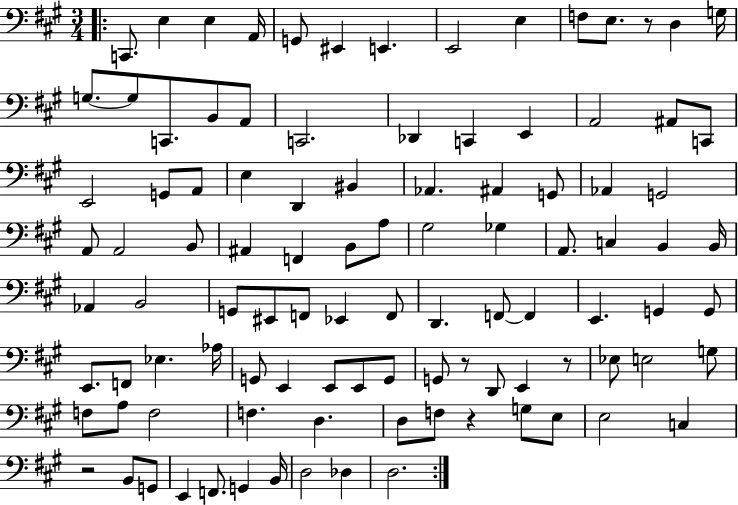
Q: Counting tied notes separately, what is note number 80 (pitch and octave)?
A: F3